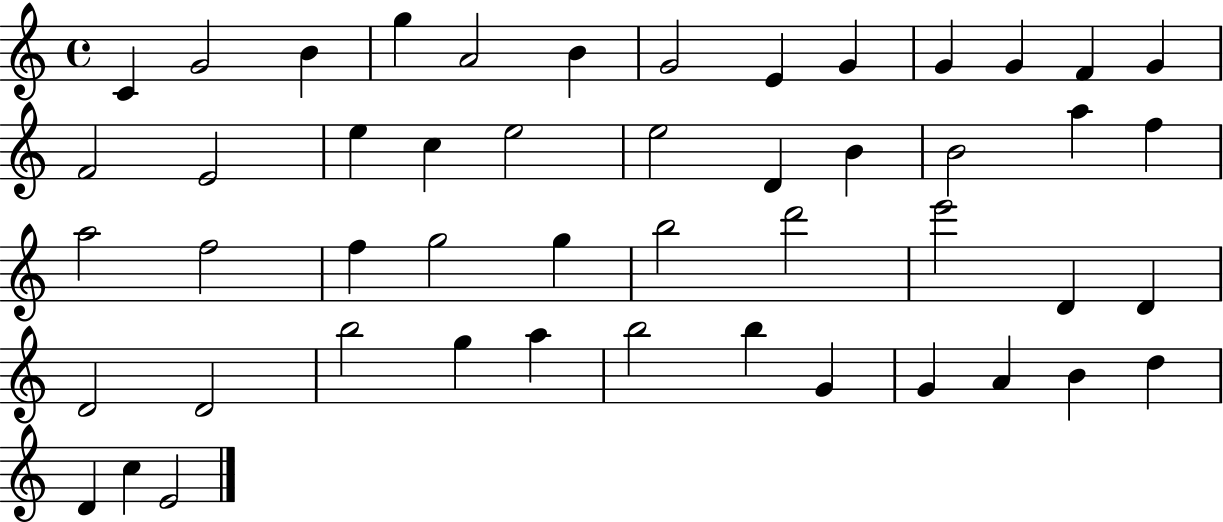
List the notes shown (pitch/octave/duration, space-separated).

C4/q G4/h B4/q G5/q A4/h B4/q G4/h E4/q G4/q G4/q G4/q F4/q G4/q F4/h E4/h E5/q C5/q E5/h E5/h D4/q B4/q B4/h A5/q F5/q A5/h F5/h F5/q G5/h G5/q B5/h D6/h E6/h D4/q D4/q D4/h D4/h B5/h G5/q A5/q B5/h B5/q G4/q G4/q A4/q B4/q D5/q D4/q C5/q E4/h